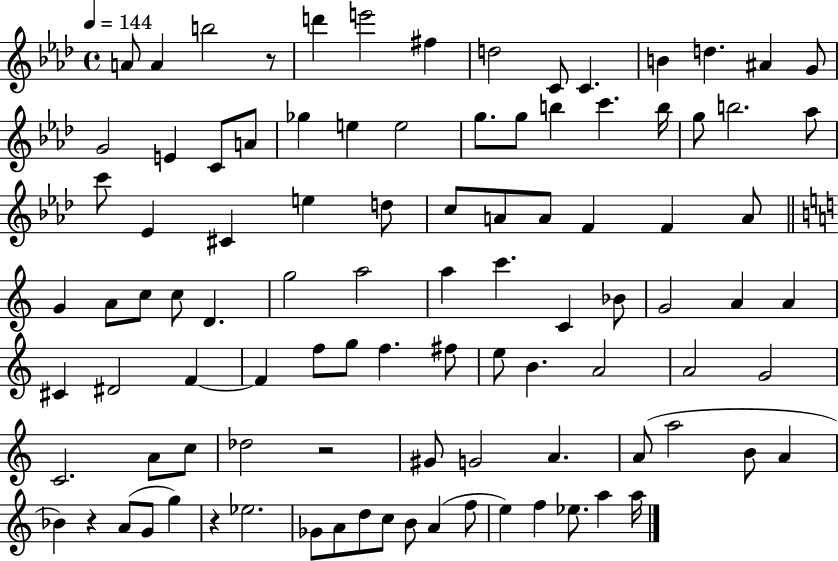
A4/e A4/q B5/h R/e D6/q E6/h F#5/q D5/h C4/e C4/q. B4/q D5/q. A#4/q G4/e G4/h E4/q C4/e A4/e Gb5/q E5/q E5/h G5/e. G5/e B5/q C6/q. B5/s G5/e B5/h. Ab5/e C6/e Eb4/q C#4/q E5/q D5/e C5/e A4/e A4/e F4/q F4/q A4/e G4/q A4/e C5/e C5/e D4/q. G5/h A5/h A5/q C6/q. C4/q Bb4/e G4/h A4/q A4/q C#4/q D#4/h F4/q F4/q F5/e G5/e F5/q. F#5/e E5/e B4/q. A4/h A4/h G4/h C4/h. A4/e C5/e Db5/h R/h G#4/e G4/h A4/q. A4/e A5/h B4/e A4/q Bb4/q R/q A4/e G4/e G5/q R/q Eb5/h. Gb4/e A4/e D5/e C5/e B4/e A4/q F5/e E5/q F5/q Eb5/e. A5/q A5/s